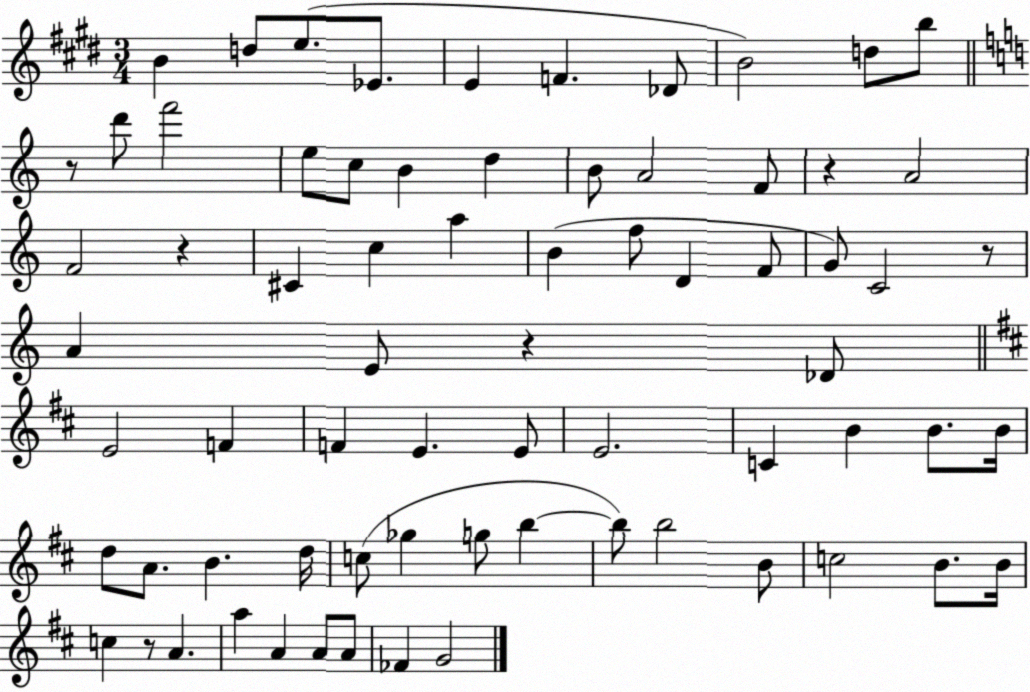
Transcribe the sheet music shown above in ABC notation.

X:1
T:
M:3/4
L:1/8
K:E
B2 =d (e3/2 _E3/2 | E2 =F3 _D | B4) =d b ||
K:C
z d' f'4 | e c B2 d2 | B A4 F | z2 A4 |
F4 z2 | ^C2 =c2 a2 | (B2 f D2 F | G) C4 z |
A2 E z2 _D ||
K:D
E4 =F2 | =F2 E3 E | E6 | =C2 B2 B3/2 B/2 |
d A3/2 B3 d/2 | (=c _g2 =g b2- | b) b4 B | =c4 B3/2 B/2 |
=c2 z A3 | a2 A2 A A | _F2 G4 |]